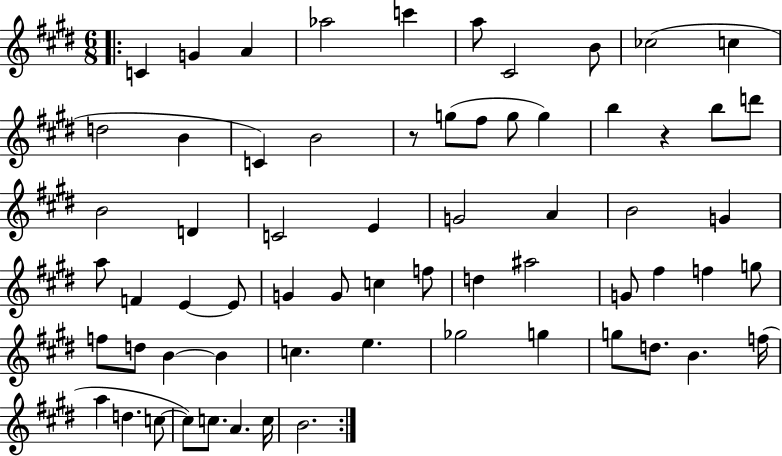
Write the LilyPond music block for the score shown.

{
  \clef treble
  \numericTimeSignature
  \time 6/8
  \key e \major
  \repeat volta 2 { \bar ".|:" c'4 g'4 a'4 | aes''2 c'''4 | a''8 cis'2 b'8 | ces''2( c''4 | \break d''2 b'4 | c'4) b'2 | r8 g''8( fis''8 g''8 g''4) | b''4 r4 b''8 d'''8 | \break b'2 d'4 | c'2 e'4 | g'2 a'4 | b'2 g'4 | \break a''8 f'4 e'4~ e'8 | g'4 g'8 c''4 f''8 | d''4 ais''2 | g'8 fis''4 f''4 g''8 | \break f''8 d''8 b'4~ b'4 | c''4. e''4. | ges''2 g''4 | g''8 d''8. b'4. f''16( | \break a''4 d''4. c''8~ | c''8) c''8. a'4. c''16 | b'2. | }
}